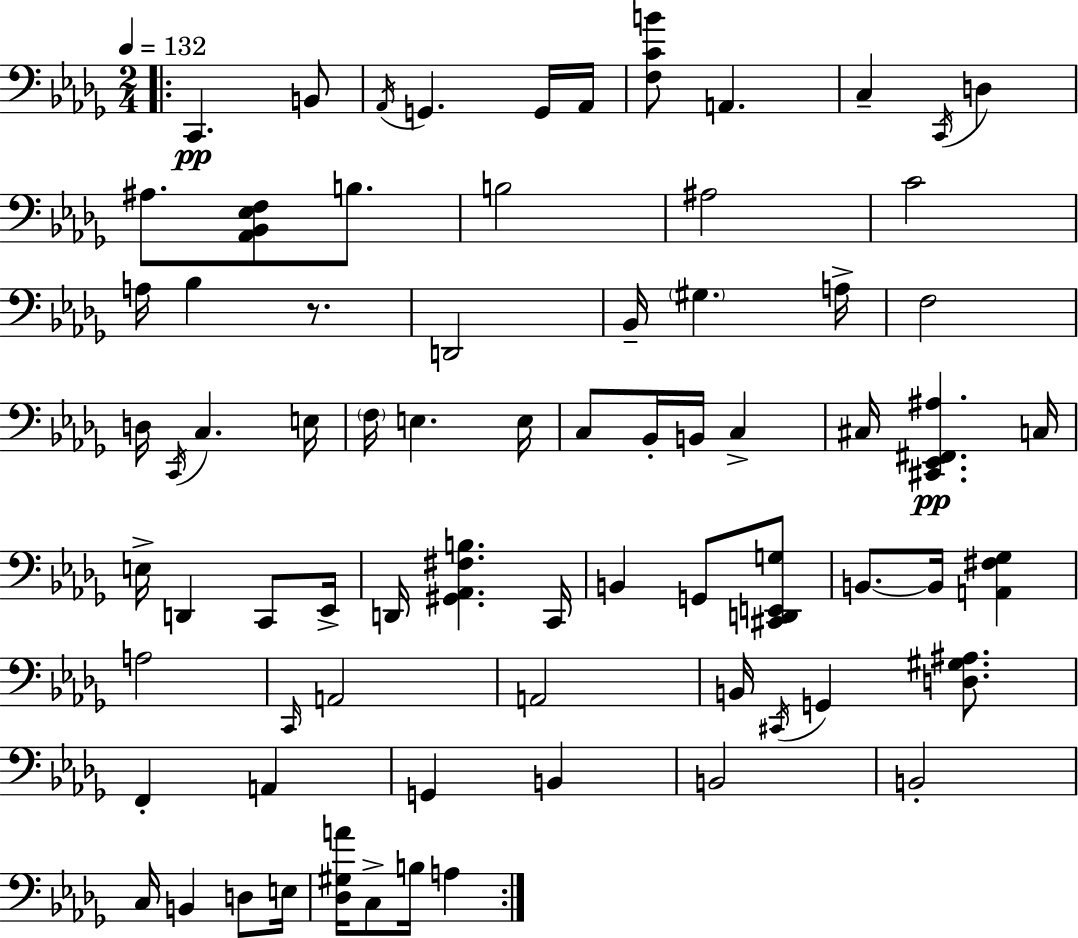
{
  \clef bass
  \numericTimeSignature
  \time 2/4
  \key bes \minor
  \tempo 4 = 132
  \repeat volta 2 { \bar ".|:" c,4.\pp b,8 | \acciaccatura { aes,16 } g,4. g,16 aes,16 | <f c' b'>8 a,4. | c4-- \acciaccatura { c,16 } d4 | \break ais8. <aes, bes, ees f>8 b8. | b2 | ais2 | c'2 | \break a16 bes4 r8. | d,2 | bes,16-- \parenthesize gis4. a16-> | f2 | \break d16 \acciaccatura { c,16 } c4. e16 | \parenthesize f16 e4. e16 | c8 bes,16-. b,16 c4-> | cis16 <cis, ees, fis, ais>4.\pp c16 | \break e16-> d,4 c,8 ees,16-> | d,16 <gis, aes, fis b>4. c,16 | b,4 g,8 <cis, d, e, g>8 | b,8.~ b,16 <a, fis ges>4 | \break a2 | \grace { c,16 } a,2 | a,2 | b,16 \acciaccatura { cis,16 } g,4 <d gis ais>8. | \break f,4-. a,4 | g,4 b,4 | b,2 | b,2-. | \break c16 b,4 d8 e16 | <des gis a'>16 c8-> b16 a4 | }
}